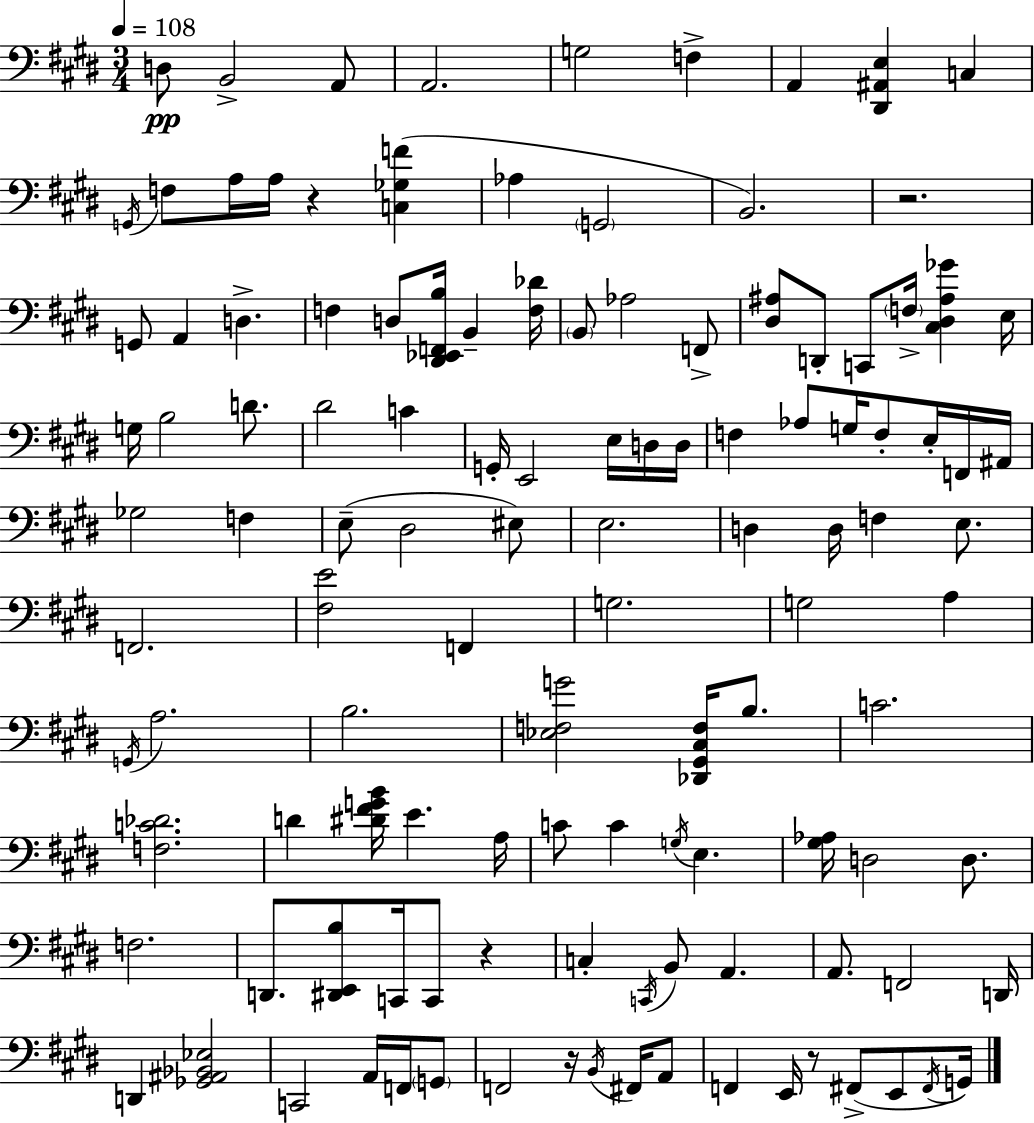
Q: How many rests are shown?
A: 5